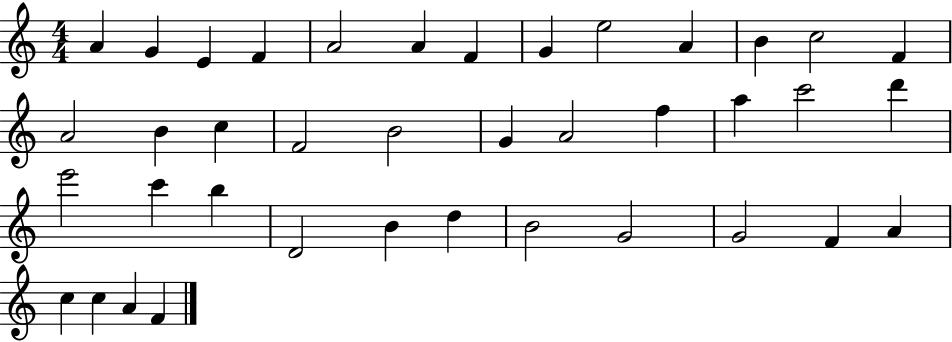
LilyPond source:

{
  \clef treble
  \numericTimeSignature
  \time 4/4
  \key c \major
  a'4 g'4 e'4 f'4 | a'2 a'4 f'4 | g'4 e''2 a'4 | b'4 c''2 f'4 | \break a'2 b'4 c''4 | f'2 b'2 | g'4 a'2 f''4 | a''4 c'''2 d'''4 | \break e'''2 c'''4 b''4 | d'2 b'4 d''4 | b'2 g'2 | g'2 f'4 a'4 | \break c''4 c''4 a'4 f'4 | \bar "|."
}